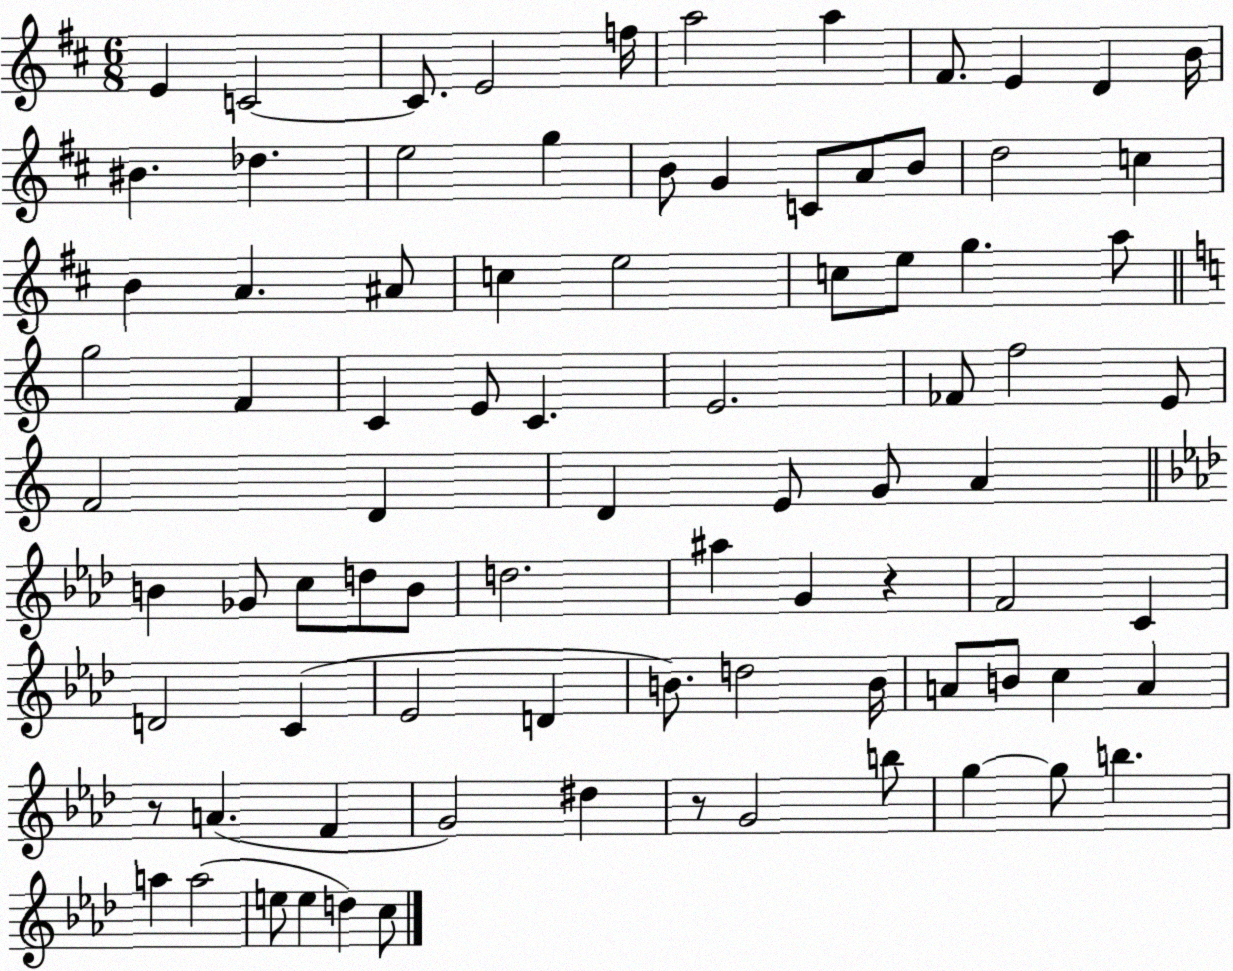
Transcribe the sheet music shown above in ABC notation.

X:1
T:
M:6/8
L:1/8
K:D
E2 =C4- | =C3/2 E4 =f/2 | a4 a2 | F3/2 E2 D2 B/2 |
^B3 _d3 | e4 g2 | B G2 =C A B | d4 =c2 |
B2 A3 ^A | =c2 e4 | =c e g3 a ||
K:C
g4 F2 | C2 E C3 | E6 | _F =f4 E |
F4 D2 | D2 E G A2 ||
K:Ab
=B2 _G c =d =B | =d6 | ^a2 G2 z2 | F4 C2 |
=D4 (C2 | E4 =D2 | =B3/2) =d4 =B/2 | =A =B c2 =A2 |
z (=A3 F2 | G4) ^d2 | z G4 =b | g2- g =b3 |
=a2 (=a4 | =e =e2 =d2) c |]